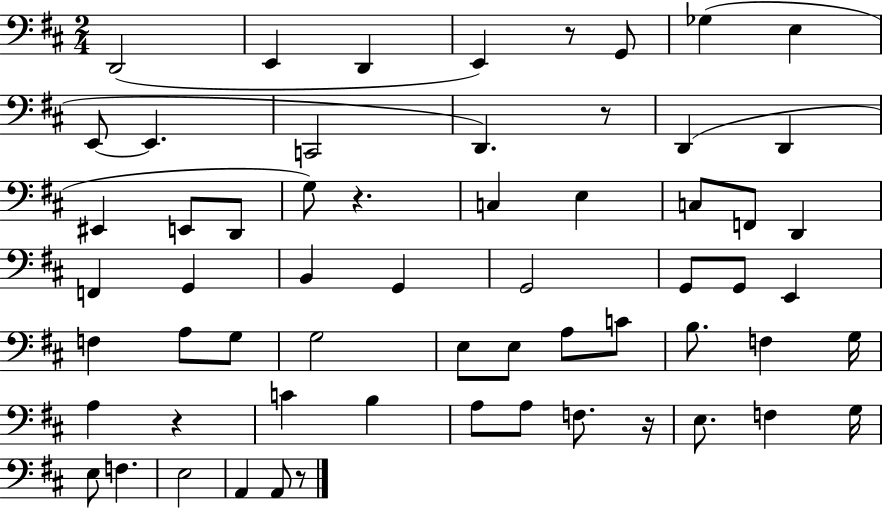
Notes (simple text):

D2/h E2/q D2/q E2/q R/e G2/e Gb3/q E3/q E2/e E2/q. C2/h D2/q. R/e D2/q D2/q E#2/q E2/e D2/e G3/e R/q. C3/q E3/q C3/e F2/e D2/q F2/q G2/q B2/q G2/q G2/h G2/e G2/e E2/q F3/q A3/e G3/e G3/h E3/e E3/e A3/e C4/e B3/e. F3/q G3/s A3/q R/q C4/q B3/q A3/e A3/e F3/e. R/s E3/e. F3/q G3/s E3/e F3/q. E3/h A2/q A2/e R/e